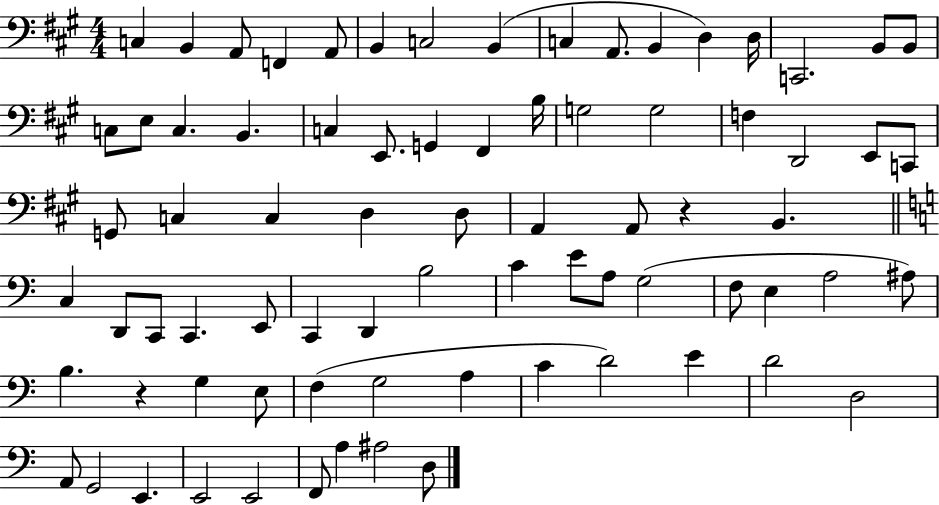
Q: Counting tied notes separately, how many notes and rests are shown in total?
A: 77